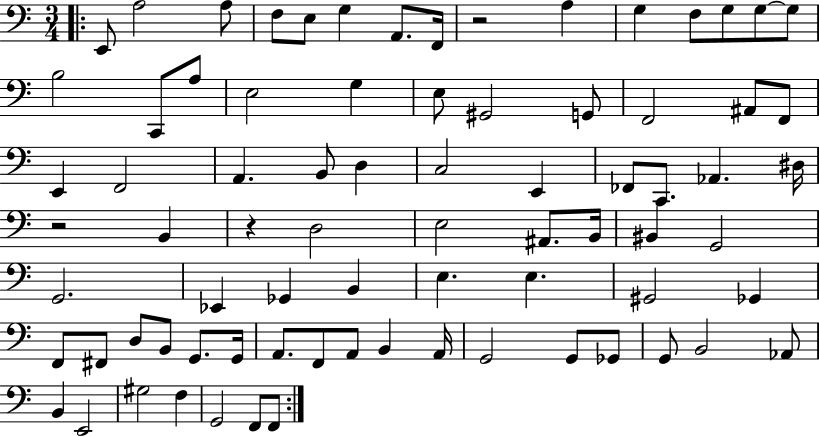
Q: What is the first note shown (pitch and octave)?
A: E2